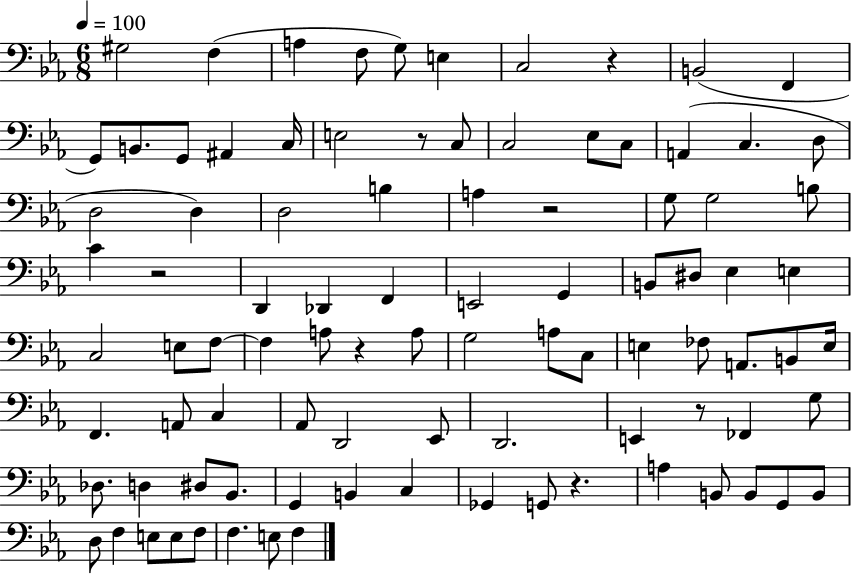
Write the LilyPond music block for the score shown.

{
  \clef bass
  \numericTimeSignature
  \time 6/8
  \key ees \major
  \tempo 4 = 100
  gis2 f4( | a4 f8 g8) e4 | c2 r4 | b,2( f,4 | \break g,8) b,8. g,8 ais,4 c16 | e2 r8 c8 | c2 ees8 c8 | a,4( c4. d8 | \break d2 d4) | d2 b4 | a4 r2 | g8 g2 b8 | \break c'4 r2 | d,4 des,4 f,4 | e,2 g,4 | b,8 dis8 ees4 e4 | \break c2 e8 f8~ | f4 a8 r4 a8 | g2 a8 c8 | e4 fes8 a,8. b,8 e16 | \break f,4. a,8 c4 | aes,8 d,2 ees,8 | d,2. | e,4 r8 fes,4 g8 | \break des8. d4 dis8 bes,8. | g,4 b,4 c4 | ges,4 g,8 r4. | a4 b,8 b,8 g,8 b,8 | \break d8 f4 e8 e8 f8 | f4. e8 f4 | \bar "|."
}